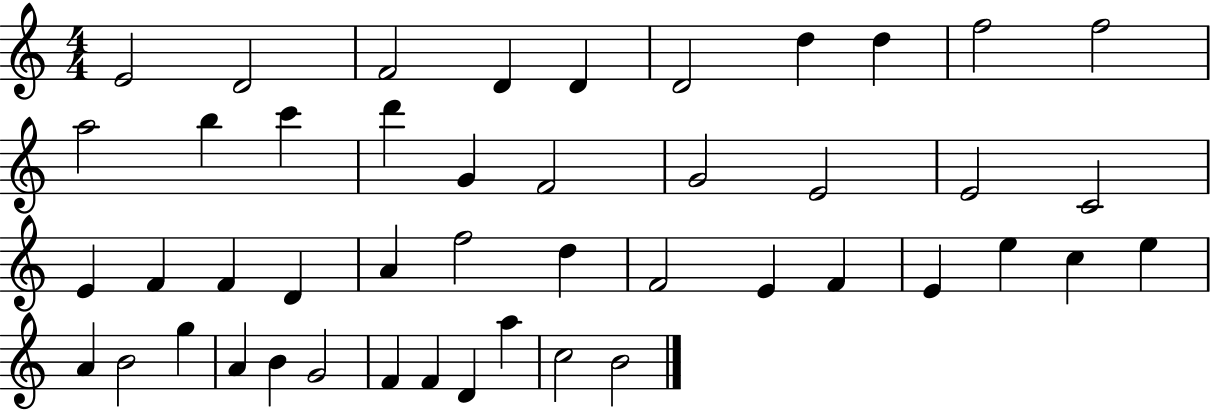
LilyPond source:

{
  \clef treble
  \numericTimeSignature
  \time 4/4
  \key c \major
  e'2 d'2 | f'2 d'4 d'4 | d'2 d''4 d''4 | f''2 f''2 | \break a''2 b''4 c'''4 | d'''4 g'4 f'2 | g'2 e'2 | e'2 c'2 | \break e'4 f'4 f'4 d'4 | a'4 f''2 d''4 | f'2 e'4 f'4 | e'4 e''4 c''4 e''4 | \break a'4 b'2 g''4 | a'4 b'4 g'2 | f'4 f'4 d'4 a''4 | c''2 b'2 | \break \bar "|."
}